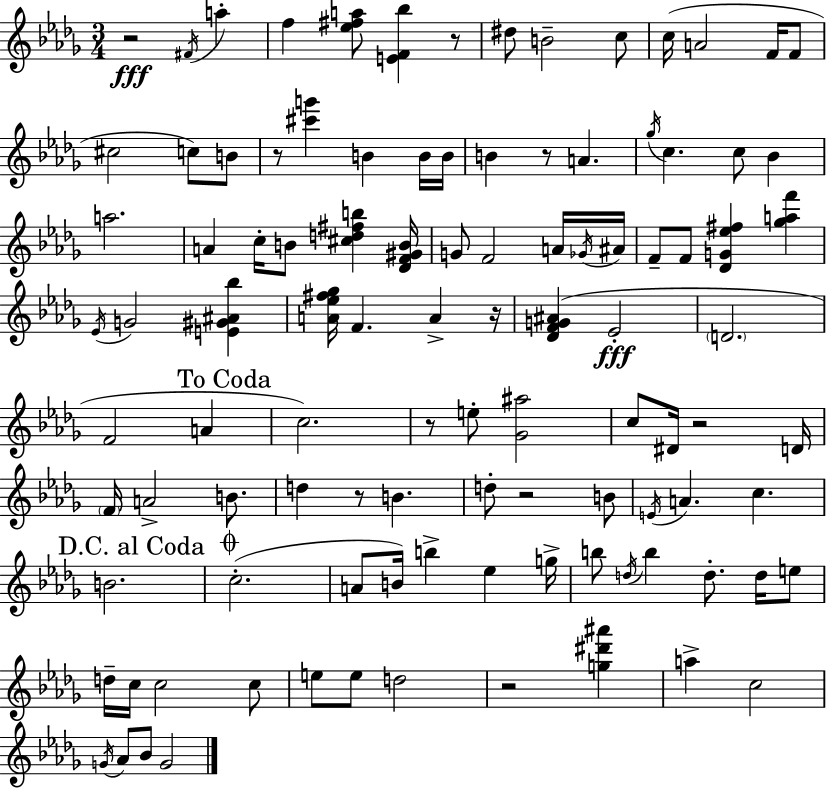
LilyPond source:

{
  \clef treble
  \numericTimeSignature
  \time 3/4
  \key bes \minor
  r2\fff \acciaccatura { fis'16 } a''4-. | f''4 <ees'' fis'' a''>8 <e' f' bes''>4 r8 | dis''8 b'2-- c''8 | c''16( a'2 f'16 f'8 | \break cis''2 c''8) b'8 | r8 <cis''' g'''>4 b'4 b'16 b'16 | b'4 r8 a'4. | \acciaccatura { ges''16 } c''4. c''8 bes'4 | \break a''2. | a'4 c''16-. b'8 <cis'' d'' fis'' b''>4 <des' f' gis' b'>16 | g'8 f'2 a'16 \acciaccatura { ges'16 } ais'16 | f'8-- f'8 <des' g' ees'' fis''>4 <ges'' a'' f'''>4 | \break \acciaccatura { ees'16 } g'2 <e' gis' ais' bes''>4 | <a' ees'' fis'' ges''>16 f'4. a'4-> r16 | <des' f' g' ais'>4( ees'2-.\fff | \parenthesize d'2. | \break f'2 a'4 | \once \override Score.RehearsalMark.break-visibility = #begin-of-line-invisible \once \override Score.RehearsalMark.self-alignment-X = #RIGHT \mark "To Coda" c''2.) | r8 e''8-. <ges' ais''>2 | c''8 dis'16 r2 d'16 | \break \parenthesize f'16 a'2-> b'8. | d''4 r8 b'4. | d''8-. r2 b'8 | \acciaccatura { e'16 } a'4. c''4. | \break b'2. | \once \override Score.RehearsalMark.break-visibility = #begin-of-line-invisible \once \override Score.RehearsalMark.self-alignment-X = #RIGHT \mark "D.C. al Coda" <>^\markup { \musicglyph "scripts.coda" } c''2.-.( | a'8 b'16) b''4-> ees''4 g''16-> | b''8 \acciaccatura { d''16 } b''4 d''8.-. d''16 e''8 | \break d''16-- c''16 c''2 c''8 | e''8 e''8 d''2 | r2 <g'' dis''' ais'''>4 | a''4-> c''2 | \break \acciaccatura { g'16 } aes'8 bes'8 g'2 | \bar "|."
}